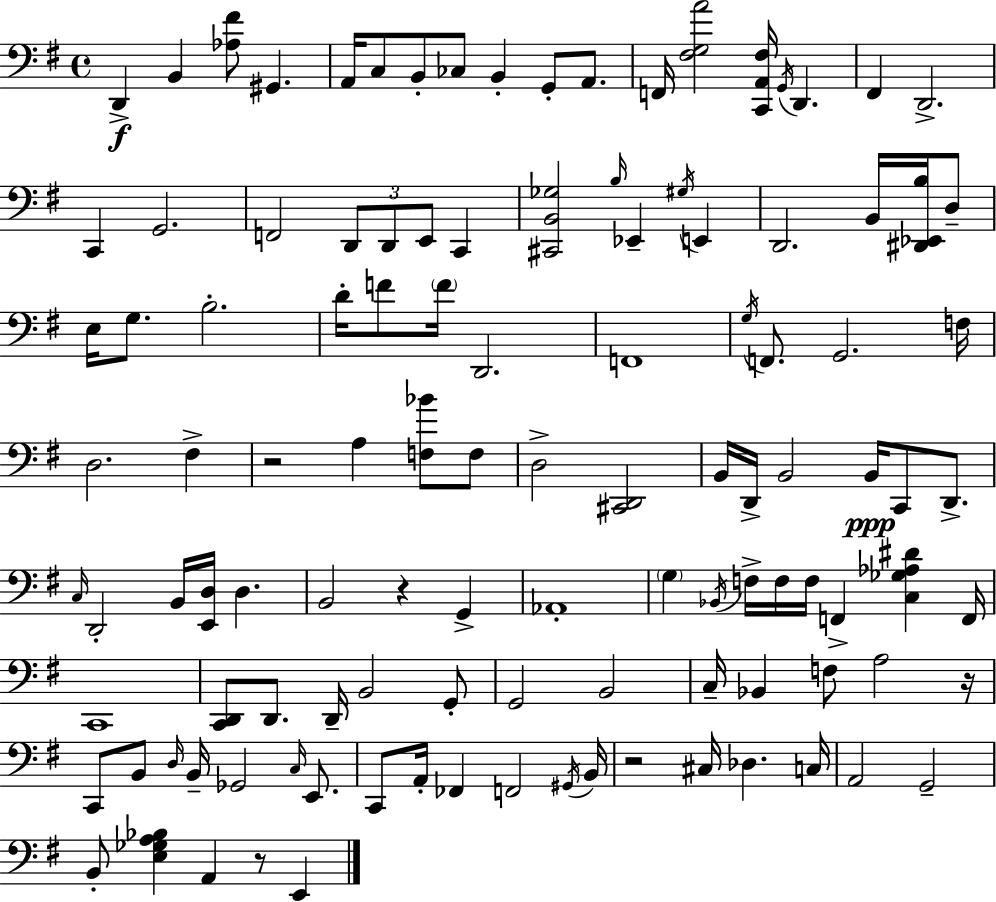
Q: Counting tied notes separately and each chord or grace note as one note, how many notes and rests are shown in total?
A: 114